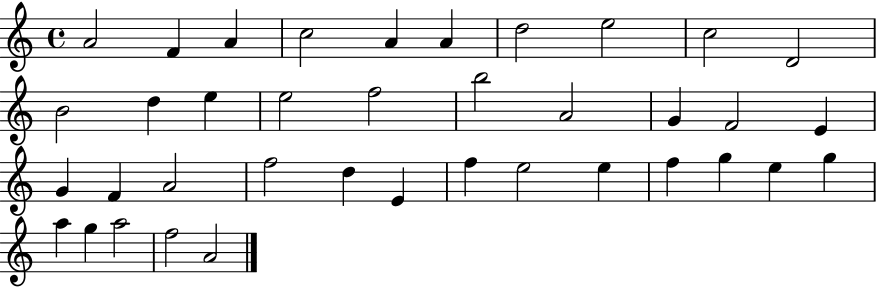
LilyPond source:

{
  \clef treble
  \time 4/4
  \defaultTimeSignature
  \key c \major
  a'2 f'4 a'4 | c''2 a'4 a'4 | d''2 e''2 | c''2 d'2 | \break b'2 d''4 e''4 | e''2 f''2 | b''2 a'2 | g'4 f'2 e'4 | \break g'4 f'4 a'2 | f''2 d''4 e'4 | f''4 e''2 e''4 | f''4 g''4 e''4 g''4 | \break a''4 g''4 a''2 | f''2 a'2 | \bar "|."
}